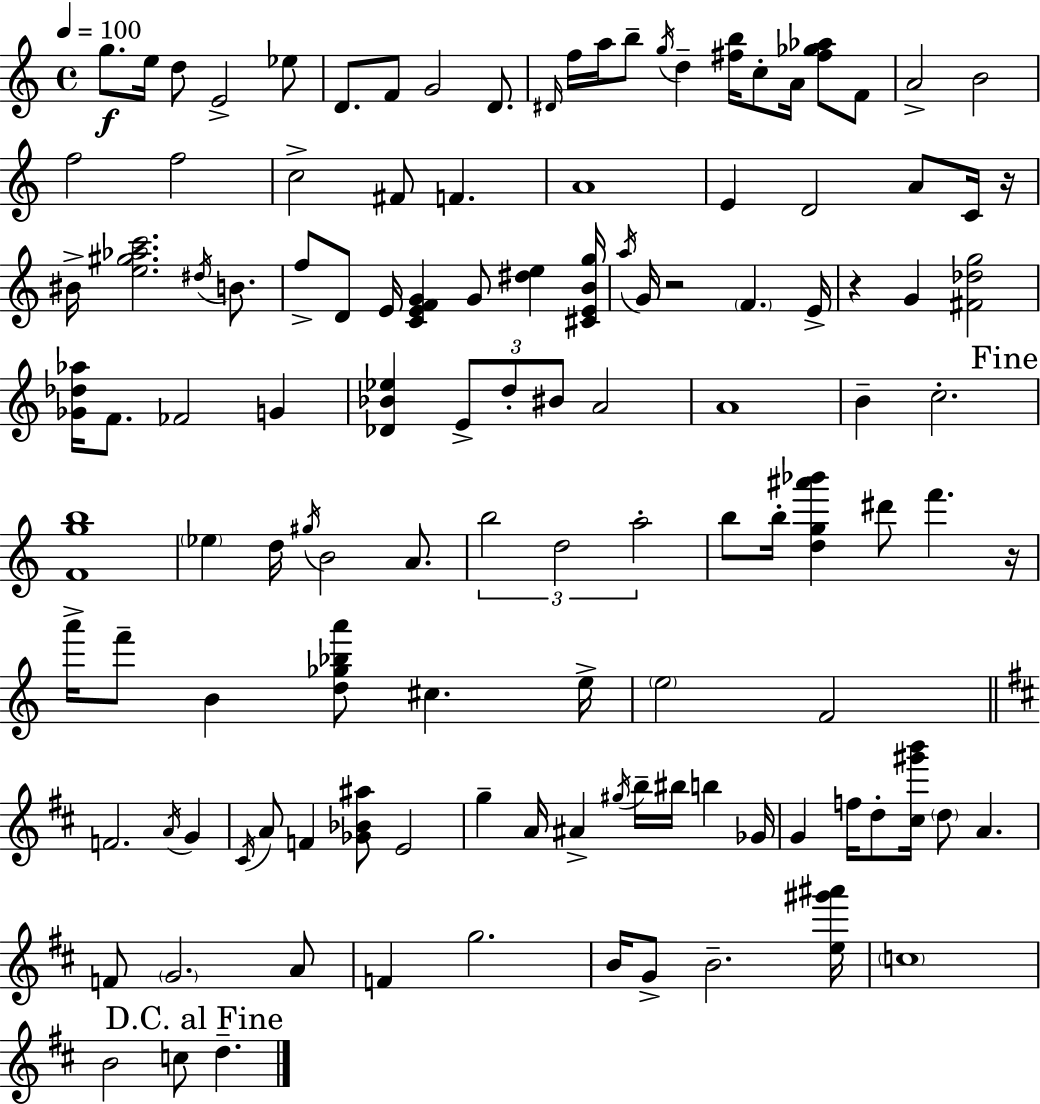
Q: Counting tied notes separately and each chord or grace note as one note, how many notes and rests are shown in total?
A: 122